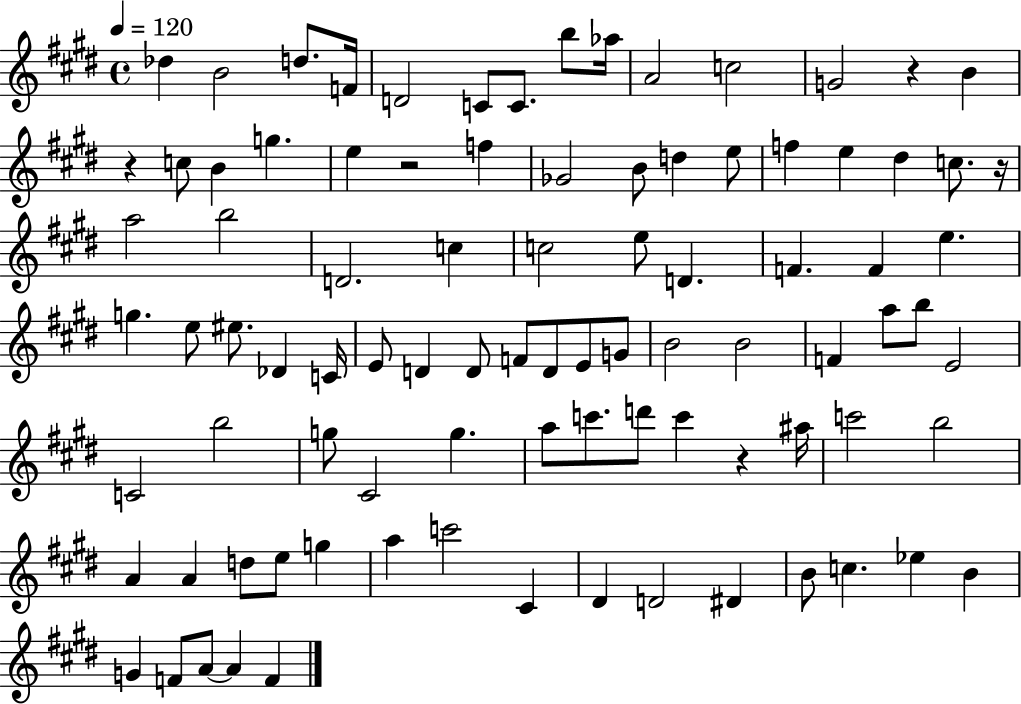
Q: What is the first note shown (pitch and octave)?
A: Db5